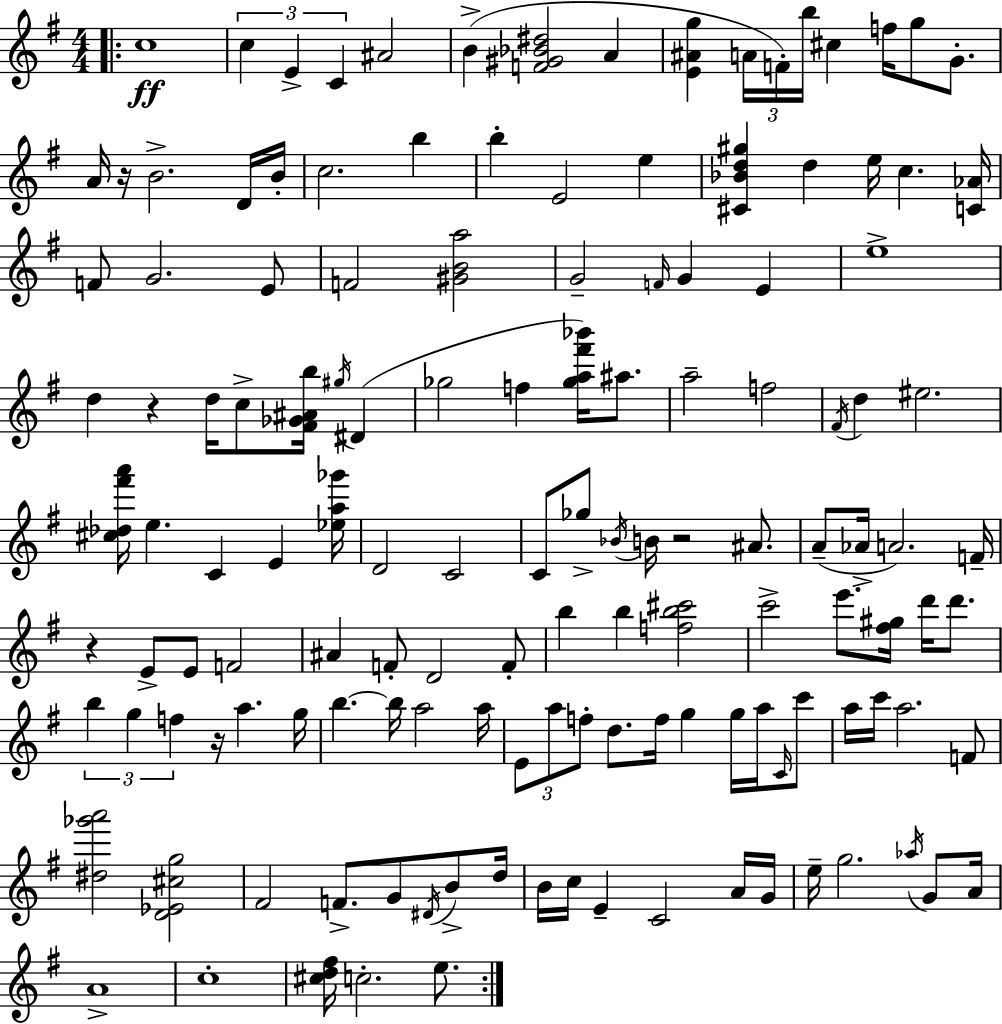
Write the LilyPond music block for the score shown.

{
  \clef treble
  \numericTimeSignature
  \time 4/4
  \key g \major
  \repeat volta 2 { \bar ".|:" c''1\ff | \tuplet 3/2 { c''4 e'4-> c'4 } ais'2 | b'4->( <f' gis' bes' dis''>2 a'4 | <e' ais' g''>4 \tuplet 3/2 { a'16 f'16-.) b''16 } cis''4 f''16 g''8 g'8.-. | \break a'16 r16 b'2.-> d'16 b'16-. | c''2. b''4 | b''4-. e'2 e''4 | <cis' bes' d'' gis''>4 d''4 e''16 c''4. <c' aes'>16 | \break f'8 g'2. e'8 | f'2 <gis' b' a''>2 | g'2-- \grace { f'16 } g'4 e'4 | e''1-> | \break d''4 r4 d''16 c''8-> <fis' ges' ais' b''>16 \acciaccatura { gis''16 }( dis'4 | ges''2 f''4 <ges'' a'' fis''' bes'''>16) ais''8. | a''2-- f''2 | \acciaccatura { fis'16 } d''4 eis''2. | \break <cis'' des'' fis''' a'''>16 e''4. c'4 e'4 <ees'' a'' ges'''>16 | d'2 c'2 | c'8 ges''8-> \acciaccatura { bes'16 } b'16 r2 ais'8. | a'8--( aes'16-> a'2.) f'16-- | \break r4 e'8-> e'8 f'2 | ais'4 f'8-. d'2 f'8-. | b''4 b''4 <f'' b'' cis'''>2 | c'''2-> e'''8. <fis'' gis''>16 d'''16 d'''8. | \break \tuplet 3/2 { b''4 g''4 f''4 } r16 a''4. g''16 | b''4.~ b''16 a''2 a''16 | \tuplet 3/2 { e'8 a''8 f''8-. } d''8. f''16 g''4 g''16 a''16 \grace { c'16 } c'''8 | a''16 c'''16 a''2. f'8 | \break <dis'' ges''' a'''>2 <d' ees' cis'' g''>2 | fis'2 f'8.-> g'8 \acciaccatura { dis'16 } b'8-> d''16 | b'16 c''16 e'4-- c'2 a'16 g'16 | e''16-- g''2. \acciaccatura { aes''16 } g'8 a'16 | \break a'1-> | c''1-. | <cis'' d'' fis''>16 c''2.-. e''8. | }
}